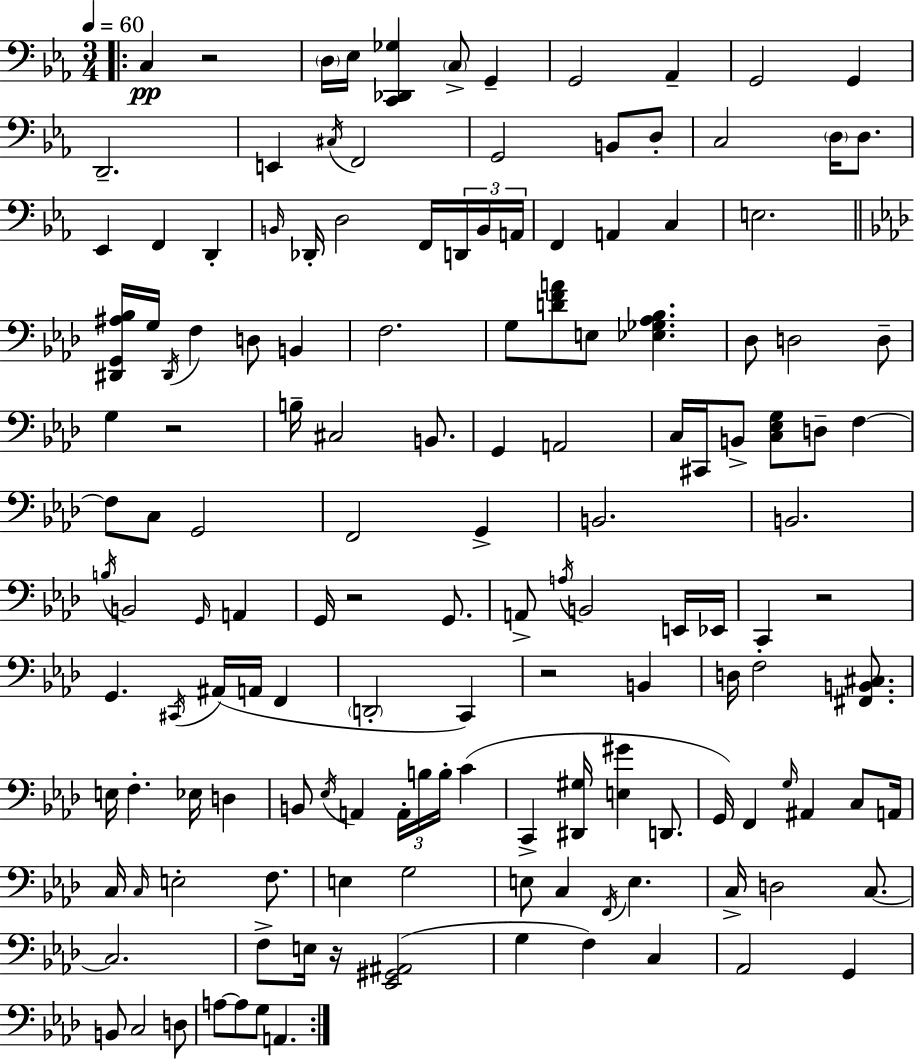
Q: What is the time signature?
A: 3/4